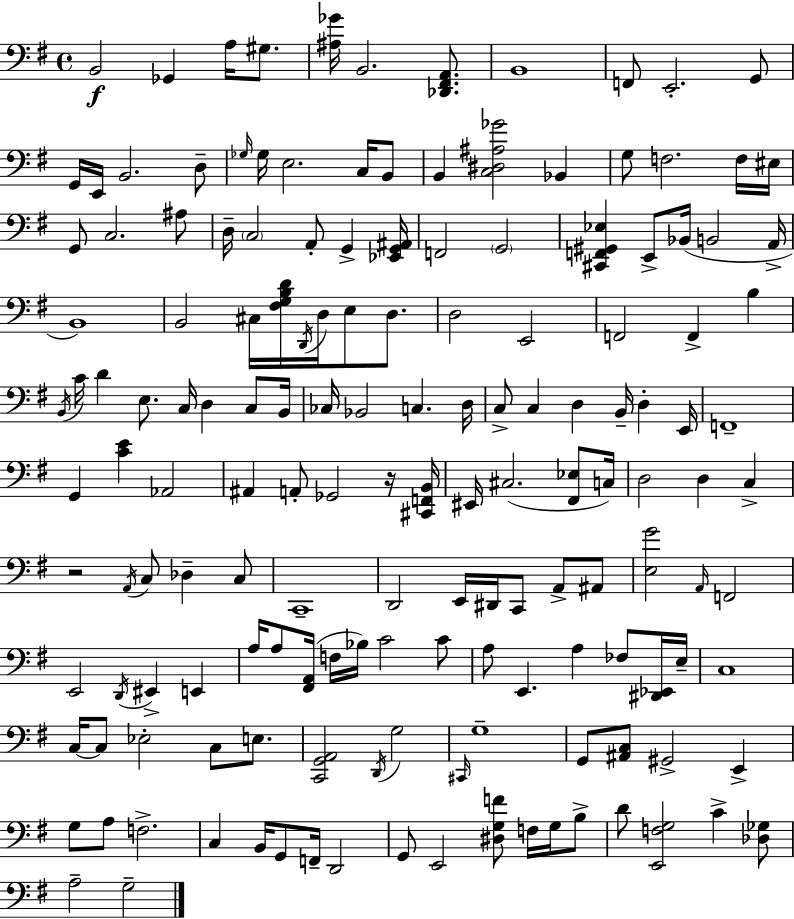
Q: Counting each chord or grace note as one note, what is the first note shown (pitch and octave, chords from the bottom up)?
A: B2